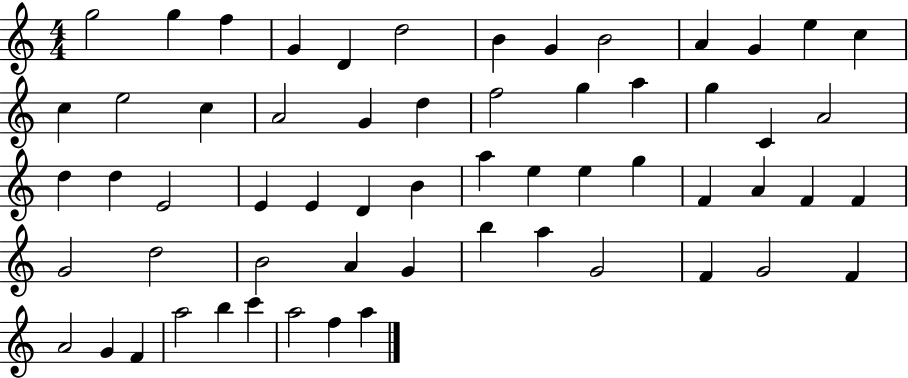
{
  \clef treble
  \numericTimeSignature
  \time 4/4
  \key c \major
  g''2 g''4 f''4 | g'4 d'4 d''2 | b'4 g'4 b'2 | a'4 g'4 e''4 c''4 | \break c''4 e''2 c''4 | a'2 g'4 d''4 | f''2 g''4 a''4 | g''4 c'4 a'2 | \break d''4 d''4 e'2 | e'4 e'4 d'4 b'4 | a''4 e''4 e''4 g''4 | f'4 a'4 f'4 f'4 | \break g'2 d''2 | b'2 a'4 g'4 | b''4 a''4 g'2 | f'4 g'2 f'4 | \break a'2 g'4 f'4 | a''2 b''4 c'''4 | a''2 f''4 a''4 | \bar "|."
}